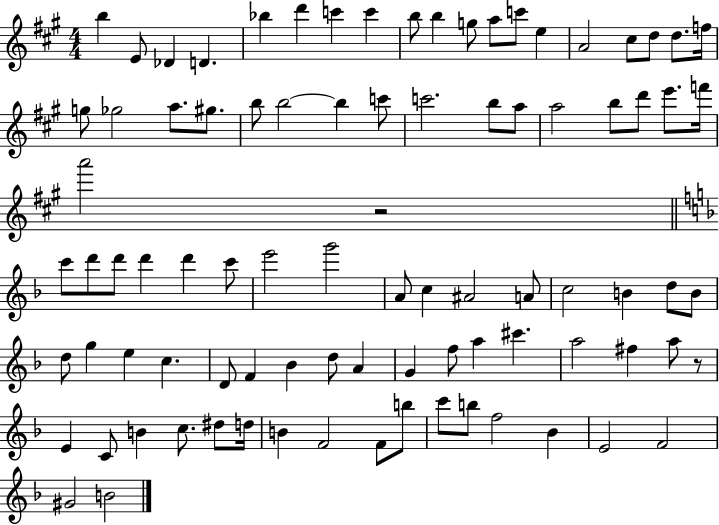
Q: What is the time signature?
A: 4/4